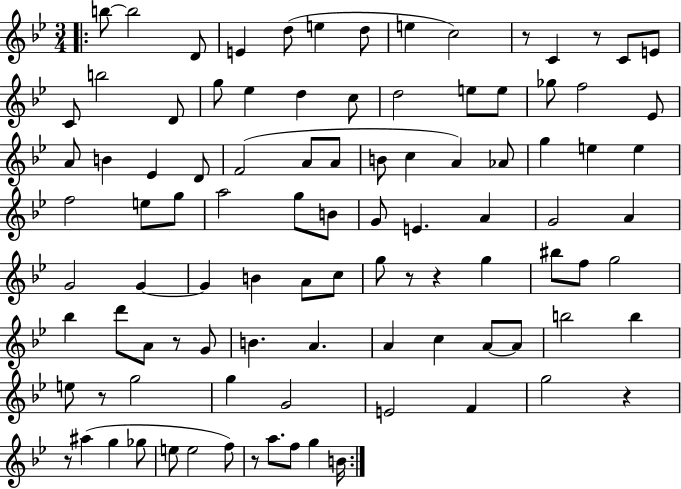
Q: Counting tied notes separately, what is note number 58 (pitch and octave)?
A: G5